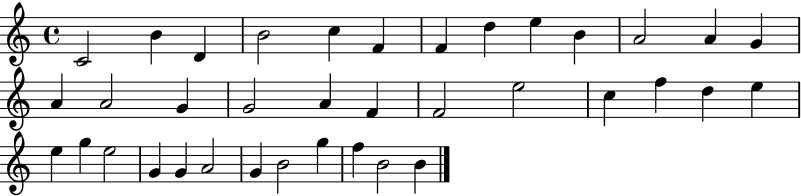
C4/h B4/q D4/q B4/h C5/q F4/q F4/q D5/q E5/q B4/q A4/h A4/q G4/q A4/q A4/h G4/q G4/h A4/q F4/q F4/h E5/h C5/q F5/q D5/q E5/q E5/q G5/q E5/h G4/q G4/q A4/h G4/q B4/h G5/q F5/q B4/h B4/q